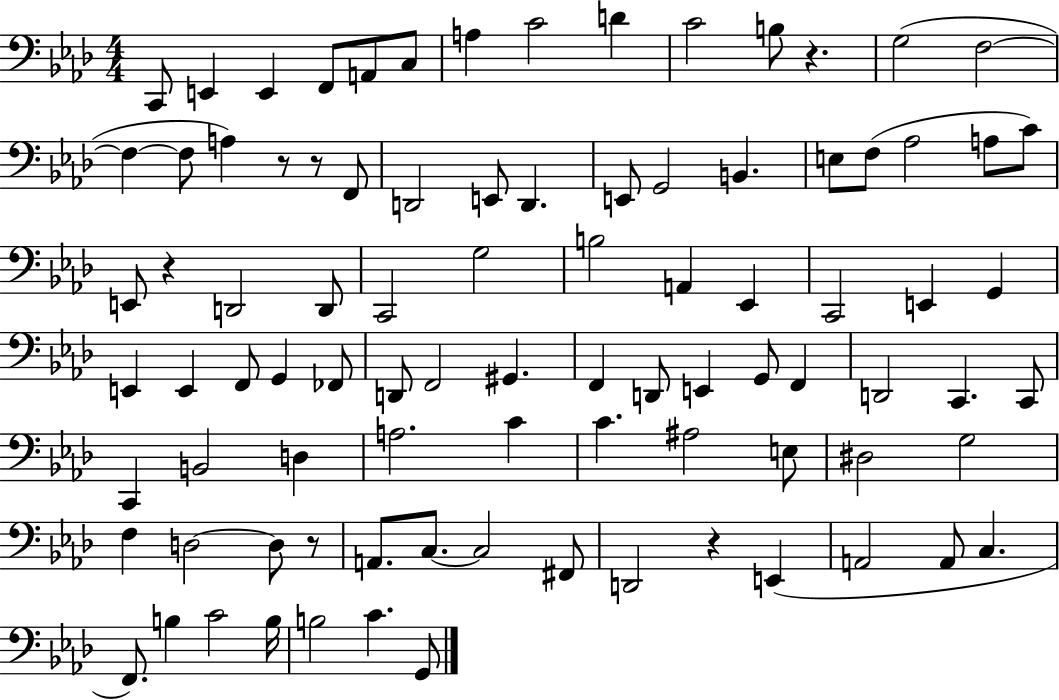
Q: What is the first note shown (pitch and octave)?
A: C2